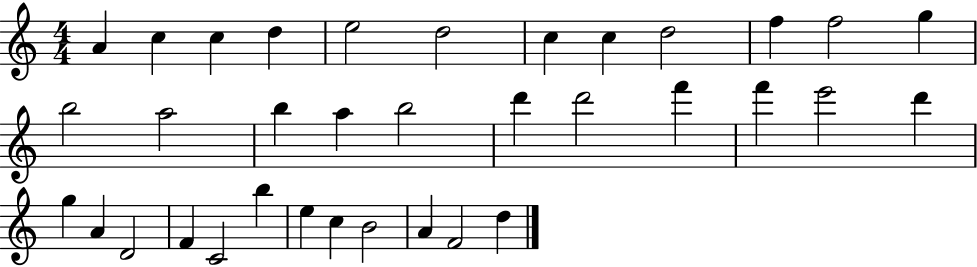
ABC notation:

X:1
T:
M:4/4
L:1/8
K:C
A2 c2 c2 d2 | e4 d4 | c2 c2 d4 | f2 f4 g2 |
b4 a4 | b2 a2 b4 | d'2 d'4 f'2 | f'2 e'4 d'2 |
g2 A2 D4 | F2 C4 b2 | e2 c2 B4 | A2 F4 d2 |]